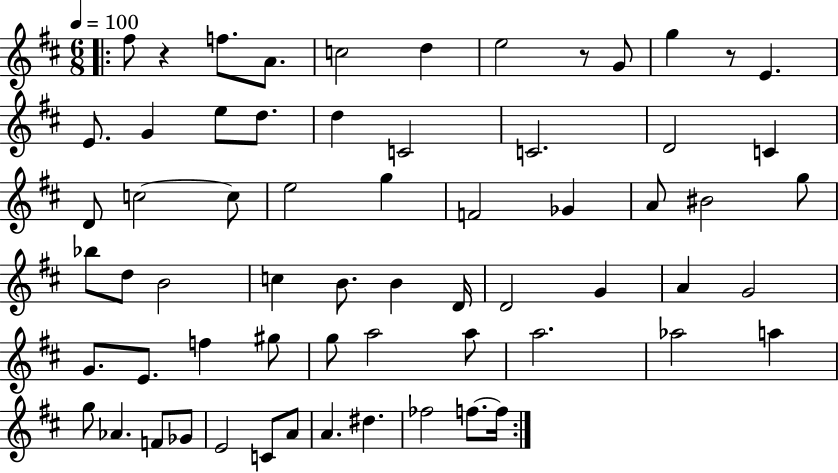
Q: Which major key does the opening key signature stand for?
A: D major